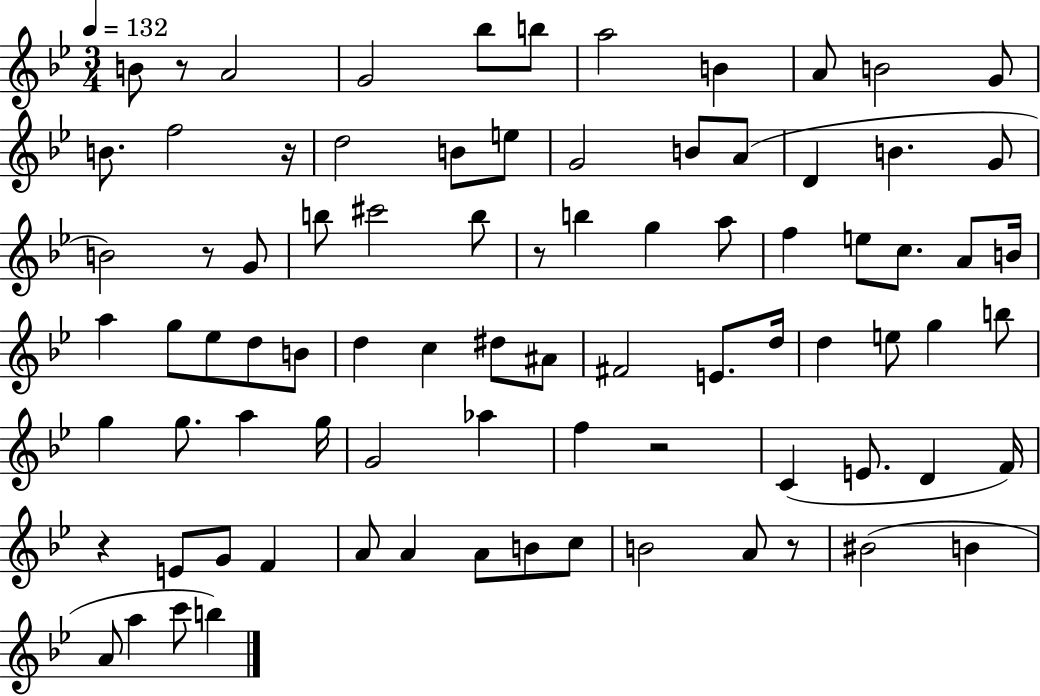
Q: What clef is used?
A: treble